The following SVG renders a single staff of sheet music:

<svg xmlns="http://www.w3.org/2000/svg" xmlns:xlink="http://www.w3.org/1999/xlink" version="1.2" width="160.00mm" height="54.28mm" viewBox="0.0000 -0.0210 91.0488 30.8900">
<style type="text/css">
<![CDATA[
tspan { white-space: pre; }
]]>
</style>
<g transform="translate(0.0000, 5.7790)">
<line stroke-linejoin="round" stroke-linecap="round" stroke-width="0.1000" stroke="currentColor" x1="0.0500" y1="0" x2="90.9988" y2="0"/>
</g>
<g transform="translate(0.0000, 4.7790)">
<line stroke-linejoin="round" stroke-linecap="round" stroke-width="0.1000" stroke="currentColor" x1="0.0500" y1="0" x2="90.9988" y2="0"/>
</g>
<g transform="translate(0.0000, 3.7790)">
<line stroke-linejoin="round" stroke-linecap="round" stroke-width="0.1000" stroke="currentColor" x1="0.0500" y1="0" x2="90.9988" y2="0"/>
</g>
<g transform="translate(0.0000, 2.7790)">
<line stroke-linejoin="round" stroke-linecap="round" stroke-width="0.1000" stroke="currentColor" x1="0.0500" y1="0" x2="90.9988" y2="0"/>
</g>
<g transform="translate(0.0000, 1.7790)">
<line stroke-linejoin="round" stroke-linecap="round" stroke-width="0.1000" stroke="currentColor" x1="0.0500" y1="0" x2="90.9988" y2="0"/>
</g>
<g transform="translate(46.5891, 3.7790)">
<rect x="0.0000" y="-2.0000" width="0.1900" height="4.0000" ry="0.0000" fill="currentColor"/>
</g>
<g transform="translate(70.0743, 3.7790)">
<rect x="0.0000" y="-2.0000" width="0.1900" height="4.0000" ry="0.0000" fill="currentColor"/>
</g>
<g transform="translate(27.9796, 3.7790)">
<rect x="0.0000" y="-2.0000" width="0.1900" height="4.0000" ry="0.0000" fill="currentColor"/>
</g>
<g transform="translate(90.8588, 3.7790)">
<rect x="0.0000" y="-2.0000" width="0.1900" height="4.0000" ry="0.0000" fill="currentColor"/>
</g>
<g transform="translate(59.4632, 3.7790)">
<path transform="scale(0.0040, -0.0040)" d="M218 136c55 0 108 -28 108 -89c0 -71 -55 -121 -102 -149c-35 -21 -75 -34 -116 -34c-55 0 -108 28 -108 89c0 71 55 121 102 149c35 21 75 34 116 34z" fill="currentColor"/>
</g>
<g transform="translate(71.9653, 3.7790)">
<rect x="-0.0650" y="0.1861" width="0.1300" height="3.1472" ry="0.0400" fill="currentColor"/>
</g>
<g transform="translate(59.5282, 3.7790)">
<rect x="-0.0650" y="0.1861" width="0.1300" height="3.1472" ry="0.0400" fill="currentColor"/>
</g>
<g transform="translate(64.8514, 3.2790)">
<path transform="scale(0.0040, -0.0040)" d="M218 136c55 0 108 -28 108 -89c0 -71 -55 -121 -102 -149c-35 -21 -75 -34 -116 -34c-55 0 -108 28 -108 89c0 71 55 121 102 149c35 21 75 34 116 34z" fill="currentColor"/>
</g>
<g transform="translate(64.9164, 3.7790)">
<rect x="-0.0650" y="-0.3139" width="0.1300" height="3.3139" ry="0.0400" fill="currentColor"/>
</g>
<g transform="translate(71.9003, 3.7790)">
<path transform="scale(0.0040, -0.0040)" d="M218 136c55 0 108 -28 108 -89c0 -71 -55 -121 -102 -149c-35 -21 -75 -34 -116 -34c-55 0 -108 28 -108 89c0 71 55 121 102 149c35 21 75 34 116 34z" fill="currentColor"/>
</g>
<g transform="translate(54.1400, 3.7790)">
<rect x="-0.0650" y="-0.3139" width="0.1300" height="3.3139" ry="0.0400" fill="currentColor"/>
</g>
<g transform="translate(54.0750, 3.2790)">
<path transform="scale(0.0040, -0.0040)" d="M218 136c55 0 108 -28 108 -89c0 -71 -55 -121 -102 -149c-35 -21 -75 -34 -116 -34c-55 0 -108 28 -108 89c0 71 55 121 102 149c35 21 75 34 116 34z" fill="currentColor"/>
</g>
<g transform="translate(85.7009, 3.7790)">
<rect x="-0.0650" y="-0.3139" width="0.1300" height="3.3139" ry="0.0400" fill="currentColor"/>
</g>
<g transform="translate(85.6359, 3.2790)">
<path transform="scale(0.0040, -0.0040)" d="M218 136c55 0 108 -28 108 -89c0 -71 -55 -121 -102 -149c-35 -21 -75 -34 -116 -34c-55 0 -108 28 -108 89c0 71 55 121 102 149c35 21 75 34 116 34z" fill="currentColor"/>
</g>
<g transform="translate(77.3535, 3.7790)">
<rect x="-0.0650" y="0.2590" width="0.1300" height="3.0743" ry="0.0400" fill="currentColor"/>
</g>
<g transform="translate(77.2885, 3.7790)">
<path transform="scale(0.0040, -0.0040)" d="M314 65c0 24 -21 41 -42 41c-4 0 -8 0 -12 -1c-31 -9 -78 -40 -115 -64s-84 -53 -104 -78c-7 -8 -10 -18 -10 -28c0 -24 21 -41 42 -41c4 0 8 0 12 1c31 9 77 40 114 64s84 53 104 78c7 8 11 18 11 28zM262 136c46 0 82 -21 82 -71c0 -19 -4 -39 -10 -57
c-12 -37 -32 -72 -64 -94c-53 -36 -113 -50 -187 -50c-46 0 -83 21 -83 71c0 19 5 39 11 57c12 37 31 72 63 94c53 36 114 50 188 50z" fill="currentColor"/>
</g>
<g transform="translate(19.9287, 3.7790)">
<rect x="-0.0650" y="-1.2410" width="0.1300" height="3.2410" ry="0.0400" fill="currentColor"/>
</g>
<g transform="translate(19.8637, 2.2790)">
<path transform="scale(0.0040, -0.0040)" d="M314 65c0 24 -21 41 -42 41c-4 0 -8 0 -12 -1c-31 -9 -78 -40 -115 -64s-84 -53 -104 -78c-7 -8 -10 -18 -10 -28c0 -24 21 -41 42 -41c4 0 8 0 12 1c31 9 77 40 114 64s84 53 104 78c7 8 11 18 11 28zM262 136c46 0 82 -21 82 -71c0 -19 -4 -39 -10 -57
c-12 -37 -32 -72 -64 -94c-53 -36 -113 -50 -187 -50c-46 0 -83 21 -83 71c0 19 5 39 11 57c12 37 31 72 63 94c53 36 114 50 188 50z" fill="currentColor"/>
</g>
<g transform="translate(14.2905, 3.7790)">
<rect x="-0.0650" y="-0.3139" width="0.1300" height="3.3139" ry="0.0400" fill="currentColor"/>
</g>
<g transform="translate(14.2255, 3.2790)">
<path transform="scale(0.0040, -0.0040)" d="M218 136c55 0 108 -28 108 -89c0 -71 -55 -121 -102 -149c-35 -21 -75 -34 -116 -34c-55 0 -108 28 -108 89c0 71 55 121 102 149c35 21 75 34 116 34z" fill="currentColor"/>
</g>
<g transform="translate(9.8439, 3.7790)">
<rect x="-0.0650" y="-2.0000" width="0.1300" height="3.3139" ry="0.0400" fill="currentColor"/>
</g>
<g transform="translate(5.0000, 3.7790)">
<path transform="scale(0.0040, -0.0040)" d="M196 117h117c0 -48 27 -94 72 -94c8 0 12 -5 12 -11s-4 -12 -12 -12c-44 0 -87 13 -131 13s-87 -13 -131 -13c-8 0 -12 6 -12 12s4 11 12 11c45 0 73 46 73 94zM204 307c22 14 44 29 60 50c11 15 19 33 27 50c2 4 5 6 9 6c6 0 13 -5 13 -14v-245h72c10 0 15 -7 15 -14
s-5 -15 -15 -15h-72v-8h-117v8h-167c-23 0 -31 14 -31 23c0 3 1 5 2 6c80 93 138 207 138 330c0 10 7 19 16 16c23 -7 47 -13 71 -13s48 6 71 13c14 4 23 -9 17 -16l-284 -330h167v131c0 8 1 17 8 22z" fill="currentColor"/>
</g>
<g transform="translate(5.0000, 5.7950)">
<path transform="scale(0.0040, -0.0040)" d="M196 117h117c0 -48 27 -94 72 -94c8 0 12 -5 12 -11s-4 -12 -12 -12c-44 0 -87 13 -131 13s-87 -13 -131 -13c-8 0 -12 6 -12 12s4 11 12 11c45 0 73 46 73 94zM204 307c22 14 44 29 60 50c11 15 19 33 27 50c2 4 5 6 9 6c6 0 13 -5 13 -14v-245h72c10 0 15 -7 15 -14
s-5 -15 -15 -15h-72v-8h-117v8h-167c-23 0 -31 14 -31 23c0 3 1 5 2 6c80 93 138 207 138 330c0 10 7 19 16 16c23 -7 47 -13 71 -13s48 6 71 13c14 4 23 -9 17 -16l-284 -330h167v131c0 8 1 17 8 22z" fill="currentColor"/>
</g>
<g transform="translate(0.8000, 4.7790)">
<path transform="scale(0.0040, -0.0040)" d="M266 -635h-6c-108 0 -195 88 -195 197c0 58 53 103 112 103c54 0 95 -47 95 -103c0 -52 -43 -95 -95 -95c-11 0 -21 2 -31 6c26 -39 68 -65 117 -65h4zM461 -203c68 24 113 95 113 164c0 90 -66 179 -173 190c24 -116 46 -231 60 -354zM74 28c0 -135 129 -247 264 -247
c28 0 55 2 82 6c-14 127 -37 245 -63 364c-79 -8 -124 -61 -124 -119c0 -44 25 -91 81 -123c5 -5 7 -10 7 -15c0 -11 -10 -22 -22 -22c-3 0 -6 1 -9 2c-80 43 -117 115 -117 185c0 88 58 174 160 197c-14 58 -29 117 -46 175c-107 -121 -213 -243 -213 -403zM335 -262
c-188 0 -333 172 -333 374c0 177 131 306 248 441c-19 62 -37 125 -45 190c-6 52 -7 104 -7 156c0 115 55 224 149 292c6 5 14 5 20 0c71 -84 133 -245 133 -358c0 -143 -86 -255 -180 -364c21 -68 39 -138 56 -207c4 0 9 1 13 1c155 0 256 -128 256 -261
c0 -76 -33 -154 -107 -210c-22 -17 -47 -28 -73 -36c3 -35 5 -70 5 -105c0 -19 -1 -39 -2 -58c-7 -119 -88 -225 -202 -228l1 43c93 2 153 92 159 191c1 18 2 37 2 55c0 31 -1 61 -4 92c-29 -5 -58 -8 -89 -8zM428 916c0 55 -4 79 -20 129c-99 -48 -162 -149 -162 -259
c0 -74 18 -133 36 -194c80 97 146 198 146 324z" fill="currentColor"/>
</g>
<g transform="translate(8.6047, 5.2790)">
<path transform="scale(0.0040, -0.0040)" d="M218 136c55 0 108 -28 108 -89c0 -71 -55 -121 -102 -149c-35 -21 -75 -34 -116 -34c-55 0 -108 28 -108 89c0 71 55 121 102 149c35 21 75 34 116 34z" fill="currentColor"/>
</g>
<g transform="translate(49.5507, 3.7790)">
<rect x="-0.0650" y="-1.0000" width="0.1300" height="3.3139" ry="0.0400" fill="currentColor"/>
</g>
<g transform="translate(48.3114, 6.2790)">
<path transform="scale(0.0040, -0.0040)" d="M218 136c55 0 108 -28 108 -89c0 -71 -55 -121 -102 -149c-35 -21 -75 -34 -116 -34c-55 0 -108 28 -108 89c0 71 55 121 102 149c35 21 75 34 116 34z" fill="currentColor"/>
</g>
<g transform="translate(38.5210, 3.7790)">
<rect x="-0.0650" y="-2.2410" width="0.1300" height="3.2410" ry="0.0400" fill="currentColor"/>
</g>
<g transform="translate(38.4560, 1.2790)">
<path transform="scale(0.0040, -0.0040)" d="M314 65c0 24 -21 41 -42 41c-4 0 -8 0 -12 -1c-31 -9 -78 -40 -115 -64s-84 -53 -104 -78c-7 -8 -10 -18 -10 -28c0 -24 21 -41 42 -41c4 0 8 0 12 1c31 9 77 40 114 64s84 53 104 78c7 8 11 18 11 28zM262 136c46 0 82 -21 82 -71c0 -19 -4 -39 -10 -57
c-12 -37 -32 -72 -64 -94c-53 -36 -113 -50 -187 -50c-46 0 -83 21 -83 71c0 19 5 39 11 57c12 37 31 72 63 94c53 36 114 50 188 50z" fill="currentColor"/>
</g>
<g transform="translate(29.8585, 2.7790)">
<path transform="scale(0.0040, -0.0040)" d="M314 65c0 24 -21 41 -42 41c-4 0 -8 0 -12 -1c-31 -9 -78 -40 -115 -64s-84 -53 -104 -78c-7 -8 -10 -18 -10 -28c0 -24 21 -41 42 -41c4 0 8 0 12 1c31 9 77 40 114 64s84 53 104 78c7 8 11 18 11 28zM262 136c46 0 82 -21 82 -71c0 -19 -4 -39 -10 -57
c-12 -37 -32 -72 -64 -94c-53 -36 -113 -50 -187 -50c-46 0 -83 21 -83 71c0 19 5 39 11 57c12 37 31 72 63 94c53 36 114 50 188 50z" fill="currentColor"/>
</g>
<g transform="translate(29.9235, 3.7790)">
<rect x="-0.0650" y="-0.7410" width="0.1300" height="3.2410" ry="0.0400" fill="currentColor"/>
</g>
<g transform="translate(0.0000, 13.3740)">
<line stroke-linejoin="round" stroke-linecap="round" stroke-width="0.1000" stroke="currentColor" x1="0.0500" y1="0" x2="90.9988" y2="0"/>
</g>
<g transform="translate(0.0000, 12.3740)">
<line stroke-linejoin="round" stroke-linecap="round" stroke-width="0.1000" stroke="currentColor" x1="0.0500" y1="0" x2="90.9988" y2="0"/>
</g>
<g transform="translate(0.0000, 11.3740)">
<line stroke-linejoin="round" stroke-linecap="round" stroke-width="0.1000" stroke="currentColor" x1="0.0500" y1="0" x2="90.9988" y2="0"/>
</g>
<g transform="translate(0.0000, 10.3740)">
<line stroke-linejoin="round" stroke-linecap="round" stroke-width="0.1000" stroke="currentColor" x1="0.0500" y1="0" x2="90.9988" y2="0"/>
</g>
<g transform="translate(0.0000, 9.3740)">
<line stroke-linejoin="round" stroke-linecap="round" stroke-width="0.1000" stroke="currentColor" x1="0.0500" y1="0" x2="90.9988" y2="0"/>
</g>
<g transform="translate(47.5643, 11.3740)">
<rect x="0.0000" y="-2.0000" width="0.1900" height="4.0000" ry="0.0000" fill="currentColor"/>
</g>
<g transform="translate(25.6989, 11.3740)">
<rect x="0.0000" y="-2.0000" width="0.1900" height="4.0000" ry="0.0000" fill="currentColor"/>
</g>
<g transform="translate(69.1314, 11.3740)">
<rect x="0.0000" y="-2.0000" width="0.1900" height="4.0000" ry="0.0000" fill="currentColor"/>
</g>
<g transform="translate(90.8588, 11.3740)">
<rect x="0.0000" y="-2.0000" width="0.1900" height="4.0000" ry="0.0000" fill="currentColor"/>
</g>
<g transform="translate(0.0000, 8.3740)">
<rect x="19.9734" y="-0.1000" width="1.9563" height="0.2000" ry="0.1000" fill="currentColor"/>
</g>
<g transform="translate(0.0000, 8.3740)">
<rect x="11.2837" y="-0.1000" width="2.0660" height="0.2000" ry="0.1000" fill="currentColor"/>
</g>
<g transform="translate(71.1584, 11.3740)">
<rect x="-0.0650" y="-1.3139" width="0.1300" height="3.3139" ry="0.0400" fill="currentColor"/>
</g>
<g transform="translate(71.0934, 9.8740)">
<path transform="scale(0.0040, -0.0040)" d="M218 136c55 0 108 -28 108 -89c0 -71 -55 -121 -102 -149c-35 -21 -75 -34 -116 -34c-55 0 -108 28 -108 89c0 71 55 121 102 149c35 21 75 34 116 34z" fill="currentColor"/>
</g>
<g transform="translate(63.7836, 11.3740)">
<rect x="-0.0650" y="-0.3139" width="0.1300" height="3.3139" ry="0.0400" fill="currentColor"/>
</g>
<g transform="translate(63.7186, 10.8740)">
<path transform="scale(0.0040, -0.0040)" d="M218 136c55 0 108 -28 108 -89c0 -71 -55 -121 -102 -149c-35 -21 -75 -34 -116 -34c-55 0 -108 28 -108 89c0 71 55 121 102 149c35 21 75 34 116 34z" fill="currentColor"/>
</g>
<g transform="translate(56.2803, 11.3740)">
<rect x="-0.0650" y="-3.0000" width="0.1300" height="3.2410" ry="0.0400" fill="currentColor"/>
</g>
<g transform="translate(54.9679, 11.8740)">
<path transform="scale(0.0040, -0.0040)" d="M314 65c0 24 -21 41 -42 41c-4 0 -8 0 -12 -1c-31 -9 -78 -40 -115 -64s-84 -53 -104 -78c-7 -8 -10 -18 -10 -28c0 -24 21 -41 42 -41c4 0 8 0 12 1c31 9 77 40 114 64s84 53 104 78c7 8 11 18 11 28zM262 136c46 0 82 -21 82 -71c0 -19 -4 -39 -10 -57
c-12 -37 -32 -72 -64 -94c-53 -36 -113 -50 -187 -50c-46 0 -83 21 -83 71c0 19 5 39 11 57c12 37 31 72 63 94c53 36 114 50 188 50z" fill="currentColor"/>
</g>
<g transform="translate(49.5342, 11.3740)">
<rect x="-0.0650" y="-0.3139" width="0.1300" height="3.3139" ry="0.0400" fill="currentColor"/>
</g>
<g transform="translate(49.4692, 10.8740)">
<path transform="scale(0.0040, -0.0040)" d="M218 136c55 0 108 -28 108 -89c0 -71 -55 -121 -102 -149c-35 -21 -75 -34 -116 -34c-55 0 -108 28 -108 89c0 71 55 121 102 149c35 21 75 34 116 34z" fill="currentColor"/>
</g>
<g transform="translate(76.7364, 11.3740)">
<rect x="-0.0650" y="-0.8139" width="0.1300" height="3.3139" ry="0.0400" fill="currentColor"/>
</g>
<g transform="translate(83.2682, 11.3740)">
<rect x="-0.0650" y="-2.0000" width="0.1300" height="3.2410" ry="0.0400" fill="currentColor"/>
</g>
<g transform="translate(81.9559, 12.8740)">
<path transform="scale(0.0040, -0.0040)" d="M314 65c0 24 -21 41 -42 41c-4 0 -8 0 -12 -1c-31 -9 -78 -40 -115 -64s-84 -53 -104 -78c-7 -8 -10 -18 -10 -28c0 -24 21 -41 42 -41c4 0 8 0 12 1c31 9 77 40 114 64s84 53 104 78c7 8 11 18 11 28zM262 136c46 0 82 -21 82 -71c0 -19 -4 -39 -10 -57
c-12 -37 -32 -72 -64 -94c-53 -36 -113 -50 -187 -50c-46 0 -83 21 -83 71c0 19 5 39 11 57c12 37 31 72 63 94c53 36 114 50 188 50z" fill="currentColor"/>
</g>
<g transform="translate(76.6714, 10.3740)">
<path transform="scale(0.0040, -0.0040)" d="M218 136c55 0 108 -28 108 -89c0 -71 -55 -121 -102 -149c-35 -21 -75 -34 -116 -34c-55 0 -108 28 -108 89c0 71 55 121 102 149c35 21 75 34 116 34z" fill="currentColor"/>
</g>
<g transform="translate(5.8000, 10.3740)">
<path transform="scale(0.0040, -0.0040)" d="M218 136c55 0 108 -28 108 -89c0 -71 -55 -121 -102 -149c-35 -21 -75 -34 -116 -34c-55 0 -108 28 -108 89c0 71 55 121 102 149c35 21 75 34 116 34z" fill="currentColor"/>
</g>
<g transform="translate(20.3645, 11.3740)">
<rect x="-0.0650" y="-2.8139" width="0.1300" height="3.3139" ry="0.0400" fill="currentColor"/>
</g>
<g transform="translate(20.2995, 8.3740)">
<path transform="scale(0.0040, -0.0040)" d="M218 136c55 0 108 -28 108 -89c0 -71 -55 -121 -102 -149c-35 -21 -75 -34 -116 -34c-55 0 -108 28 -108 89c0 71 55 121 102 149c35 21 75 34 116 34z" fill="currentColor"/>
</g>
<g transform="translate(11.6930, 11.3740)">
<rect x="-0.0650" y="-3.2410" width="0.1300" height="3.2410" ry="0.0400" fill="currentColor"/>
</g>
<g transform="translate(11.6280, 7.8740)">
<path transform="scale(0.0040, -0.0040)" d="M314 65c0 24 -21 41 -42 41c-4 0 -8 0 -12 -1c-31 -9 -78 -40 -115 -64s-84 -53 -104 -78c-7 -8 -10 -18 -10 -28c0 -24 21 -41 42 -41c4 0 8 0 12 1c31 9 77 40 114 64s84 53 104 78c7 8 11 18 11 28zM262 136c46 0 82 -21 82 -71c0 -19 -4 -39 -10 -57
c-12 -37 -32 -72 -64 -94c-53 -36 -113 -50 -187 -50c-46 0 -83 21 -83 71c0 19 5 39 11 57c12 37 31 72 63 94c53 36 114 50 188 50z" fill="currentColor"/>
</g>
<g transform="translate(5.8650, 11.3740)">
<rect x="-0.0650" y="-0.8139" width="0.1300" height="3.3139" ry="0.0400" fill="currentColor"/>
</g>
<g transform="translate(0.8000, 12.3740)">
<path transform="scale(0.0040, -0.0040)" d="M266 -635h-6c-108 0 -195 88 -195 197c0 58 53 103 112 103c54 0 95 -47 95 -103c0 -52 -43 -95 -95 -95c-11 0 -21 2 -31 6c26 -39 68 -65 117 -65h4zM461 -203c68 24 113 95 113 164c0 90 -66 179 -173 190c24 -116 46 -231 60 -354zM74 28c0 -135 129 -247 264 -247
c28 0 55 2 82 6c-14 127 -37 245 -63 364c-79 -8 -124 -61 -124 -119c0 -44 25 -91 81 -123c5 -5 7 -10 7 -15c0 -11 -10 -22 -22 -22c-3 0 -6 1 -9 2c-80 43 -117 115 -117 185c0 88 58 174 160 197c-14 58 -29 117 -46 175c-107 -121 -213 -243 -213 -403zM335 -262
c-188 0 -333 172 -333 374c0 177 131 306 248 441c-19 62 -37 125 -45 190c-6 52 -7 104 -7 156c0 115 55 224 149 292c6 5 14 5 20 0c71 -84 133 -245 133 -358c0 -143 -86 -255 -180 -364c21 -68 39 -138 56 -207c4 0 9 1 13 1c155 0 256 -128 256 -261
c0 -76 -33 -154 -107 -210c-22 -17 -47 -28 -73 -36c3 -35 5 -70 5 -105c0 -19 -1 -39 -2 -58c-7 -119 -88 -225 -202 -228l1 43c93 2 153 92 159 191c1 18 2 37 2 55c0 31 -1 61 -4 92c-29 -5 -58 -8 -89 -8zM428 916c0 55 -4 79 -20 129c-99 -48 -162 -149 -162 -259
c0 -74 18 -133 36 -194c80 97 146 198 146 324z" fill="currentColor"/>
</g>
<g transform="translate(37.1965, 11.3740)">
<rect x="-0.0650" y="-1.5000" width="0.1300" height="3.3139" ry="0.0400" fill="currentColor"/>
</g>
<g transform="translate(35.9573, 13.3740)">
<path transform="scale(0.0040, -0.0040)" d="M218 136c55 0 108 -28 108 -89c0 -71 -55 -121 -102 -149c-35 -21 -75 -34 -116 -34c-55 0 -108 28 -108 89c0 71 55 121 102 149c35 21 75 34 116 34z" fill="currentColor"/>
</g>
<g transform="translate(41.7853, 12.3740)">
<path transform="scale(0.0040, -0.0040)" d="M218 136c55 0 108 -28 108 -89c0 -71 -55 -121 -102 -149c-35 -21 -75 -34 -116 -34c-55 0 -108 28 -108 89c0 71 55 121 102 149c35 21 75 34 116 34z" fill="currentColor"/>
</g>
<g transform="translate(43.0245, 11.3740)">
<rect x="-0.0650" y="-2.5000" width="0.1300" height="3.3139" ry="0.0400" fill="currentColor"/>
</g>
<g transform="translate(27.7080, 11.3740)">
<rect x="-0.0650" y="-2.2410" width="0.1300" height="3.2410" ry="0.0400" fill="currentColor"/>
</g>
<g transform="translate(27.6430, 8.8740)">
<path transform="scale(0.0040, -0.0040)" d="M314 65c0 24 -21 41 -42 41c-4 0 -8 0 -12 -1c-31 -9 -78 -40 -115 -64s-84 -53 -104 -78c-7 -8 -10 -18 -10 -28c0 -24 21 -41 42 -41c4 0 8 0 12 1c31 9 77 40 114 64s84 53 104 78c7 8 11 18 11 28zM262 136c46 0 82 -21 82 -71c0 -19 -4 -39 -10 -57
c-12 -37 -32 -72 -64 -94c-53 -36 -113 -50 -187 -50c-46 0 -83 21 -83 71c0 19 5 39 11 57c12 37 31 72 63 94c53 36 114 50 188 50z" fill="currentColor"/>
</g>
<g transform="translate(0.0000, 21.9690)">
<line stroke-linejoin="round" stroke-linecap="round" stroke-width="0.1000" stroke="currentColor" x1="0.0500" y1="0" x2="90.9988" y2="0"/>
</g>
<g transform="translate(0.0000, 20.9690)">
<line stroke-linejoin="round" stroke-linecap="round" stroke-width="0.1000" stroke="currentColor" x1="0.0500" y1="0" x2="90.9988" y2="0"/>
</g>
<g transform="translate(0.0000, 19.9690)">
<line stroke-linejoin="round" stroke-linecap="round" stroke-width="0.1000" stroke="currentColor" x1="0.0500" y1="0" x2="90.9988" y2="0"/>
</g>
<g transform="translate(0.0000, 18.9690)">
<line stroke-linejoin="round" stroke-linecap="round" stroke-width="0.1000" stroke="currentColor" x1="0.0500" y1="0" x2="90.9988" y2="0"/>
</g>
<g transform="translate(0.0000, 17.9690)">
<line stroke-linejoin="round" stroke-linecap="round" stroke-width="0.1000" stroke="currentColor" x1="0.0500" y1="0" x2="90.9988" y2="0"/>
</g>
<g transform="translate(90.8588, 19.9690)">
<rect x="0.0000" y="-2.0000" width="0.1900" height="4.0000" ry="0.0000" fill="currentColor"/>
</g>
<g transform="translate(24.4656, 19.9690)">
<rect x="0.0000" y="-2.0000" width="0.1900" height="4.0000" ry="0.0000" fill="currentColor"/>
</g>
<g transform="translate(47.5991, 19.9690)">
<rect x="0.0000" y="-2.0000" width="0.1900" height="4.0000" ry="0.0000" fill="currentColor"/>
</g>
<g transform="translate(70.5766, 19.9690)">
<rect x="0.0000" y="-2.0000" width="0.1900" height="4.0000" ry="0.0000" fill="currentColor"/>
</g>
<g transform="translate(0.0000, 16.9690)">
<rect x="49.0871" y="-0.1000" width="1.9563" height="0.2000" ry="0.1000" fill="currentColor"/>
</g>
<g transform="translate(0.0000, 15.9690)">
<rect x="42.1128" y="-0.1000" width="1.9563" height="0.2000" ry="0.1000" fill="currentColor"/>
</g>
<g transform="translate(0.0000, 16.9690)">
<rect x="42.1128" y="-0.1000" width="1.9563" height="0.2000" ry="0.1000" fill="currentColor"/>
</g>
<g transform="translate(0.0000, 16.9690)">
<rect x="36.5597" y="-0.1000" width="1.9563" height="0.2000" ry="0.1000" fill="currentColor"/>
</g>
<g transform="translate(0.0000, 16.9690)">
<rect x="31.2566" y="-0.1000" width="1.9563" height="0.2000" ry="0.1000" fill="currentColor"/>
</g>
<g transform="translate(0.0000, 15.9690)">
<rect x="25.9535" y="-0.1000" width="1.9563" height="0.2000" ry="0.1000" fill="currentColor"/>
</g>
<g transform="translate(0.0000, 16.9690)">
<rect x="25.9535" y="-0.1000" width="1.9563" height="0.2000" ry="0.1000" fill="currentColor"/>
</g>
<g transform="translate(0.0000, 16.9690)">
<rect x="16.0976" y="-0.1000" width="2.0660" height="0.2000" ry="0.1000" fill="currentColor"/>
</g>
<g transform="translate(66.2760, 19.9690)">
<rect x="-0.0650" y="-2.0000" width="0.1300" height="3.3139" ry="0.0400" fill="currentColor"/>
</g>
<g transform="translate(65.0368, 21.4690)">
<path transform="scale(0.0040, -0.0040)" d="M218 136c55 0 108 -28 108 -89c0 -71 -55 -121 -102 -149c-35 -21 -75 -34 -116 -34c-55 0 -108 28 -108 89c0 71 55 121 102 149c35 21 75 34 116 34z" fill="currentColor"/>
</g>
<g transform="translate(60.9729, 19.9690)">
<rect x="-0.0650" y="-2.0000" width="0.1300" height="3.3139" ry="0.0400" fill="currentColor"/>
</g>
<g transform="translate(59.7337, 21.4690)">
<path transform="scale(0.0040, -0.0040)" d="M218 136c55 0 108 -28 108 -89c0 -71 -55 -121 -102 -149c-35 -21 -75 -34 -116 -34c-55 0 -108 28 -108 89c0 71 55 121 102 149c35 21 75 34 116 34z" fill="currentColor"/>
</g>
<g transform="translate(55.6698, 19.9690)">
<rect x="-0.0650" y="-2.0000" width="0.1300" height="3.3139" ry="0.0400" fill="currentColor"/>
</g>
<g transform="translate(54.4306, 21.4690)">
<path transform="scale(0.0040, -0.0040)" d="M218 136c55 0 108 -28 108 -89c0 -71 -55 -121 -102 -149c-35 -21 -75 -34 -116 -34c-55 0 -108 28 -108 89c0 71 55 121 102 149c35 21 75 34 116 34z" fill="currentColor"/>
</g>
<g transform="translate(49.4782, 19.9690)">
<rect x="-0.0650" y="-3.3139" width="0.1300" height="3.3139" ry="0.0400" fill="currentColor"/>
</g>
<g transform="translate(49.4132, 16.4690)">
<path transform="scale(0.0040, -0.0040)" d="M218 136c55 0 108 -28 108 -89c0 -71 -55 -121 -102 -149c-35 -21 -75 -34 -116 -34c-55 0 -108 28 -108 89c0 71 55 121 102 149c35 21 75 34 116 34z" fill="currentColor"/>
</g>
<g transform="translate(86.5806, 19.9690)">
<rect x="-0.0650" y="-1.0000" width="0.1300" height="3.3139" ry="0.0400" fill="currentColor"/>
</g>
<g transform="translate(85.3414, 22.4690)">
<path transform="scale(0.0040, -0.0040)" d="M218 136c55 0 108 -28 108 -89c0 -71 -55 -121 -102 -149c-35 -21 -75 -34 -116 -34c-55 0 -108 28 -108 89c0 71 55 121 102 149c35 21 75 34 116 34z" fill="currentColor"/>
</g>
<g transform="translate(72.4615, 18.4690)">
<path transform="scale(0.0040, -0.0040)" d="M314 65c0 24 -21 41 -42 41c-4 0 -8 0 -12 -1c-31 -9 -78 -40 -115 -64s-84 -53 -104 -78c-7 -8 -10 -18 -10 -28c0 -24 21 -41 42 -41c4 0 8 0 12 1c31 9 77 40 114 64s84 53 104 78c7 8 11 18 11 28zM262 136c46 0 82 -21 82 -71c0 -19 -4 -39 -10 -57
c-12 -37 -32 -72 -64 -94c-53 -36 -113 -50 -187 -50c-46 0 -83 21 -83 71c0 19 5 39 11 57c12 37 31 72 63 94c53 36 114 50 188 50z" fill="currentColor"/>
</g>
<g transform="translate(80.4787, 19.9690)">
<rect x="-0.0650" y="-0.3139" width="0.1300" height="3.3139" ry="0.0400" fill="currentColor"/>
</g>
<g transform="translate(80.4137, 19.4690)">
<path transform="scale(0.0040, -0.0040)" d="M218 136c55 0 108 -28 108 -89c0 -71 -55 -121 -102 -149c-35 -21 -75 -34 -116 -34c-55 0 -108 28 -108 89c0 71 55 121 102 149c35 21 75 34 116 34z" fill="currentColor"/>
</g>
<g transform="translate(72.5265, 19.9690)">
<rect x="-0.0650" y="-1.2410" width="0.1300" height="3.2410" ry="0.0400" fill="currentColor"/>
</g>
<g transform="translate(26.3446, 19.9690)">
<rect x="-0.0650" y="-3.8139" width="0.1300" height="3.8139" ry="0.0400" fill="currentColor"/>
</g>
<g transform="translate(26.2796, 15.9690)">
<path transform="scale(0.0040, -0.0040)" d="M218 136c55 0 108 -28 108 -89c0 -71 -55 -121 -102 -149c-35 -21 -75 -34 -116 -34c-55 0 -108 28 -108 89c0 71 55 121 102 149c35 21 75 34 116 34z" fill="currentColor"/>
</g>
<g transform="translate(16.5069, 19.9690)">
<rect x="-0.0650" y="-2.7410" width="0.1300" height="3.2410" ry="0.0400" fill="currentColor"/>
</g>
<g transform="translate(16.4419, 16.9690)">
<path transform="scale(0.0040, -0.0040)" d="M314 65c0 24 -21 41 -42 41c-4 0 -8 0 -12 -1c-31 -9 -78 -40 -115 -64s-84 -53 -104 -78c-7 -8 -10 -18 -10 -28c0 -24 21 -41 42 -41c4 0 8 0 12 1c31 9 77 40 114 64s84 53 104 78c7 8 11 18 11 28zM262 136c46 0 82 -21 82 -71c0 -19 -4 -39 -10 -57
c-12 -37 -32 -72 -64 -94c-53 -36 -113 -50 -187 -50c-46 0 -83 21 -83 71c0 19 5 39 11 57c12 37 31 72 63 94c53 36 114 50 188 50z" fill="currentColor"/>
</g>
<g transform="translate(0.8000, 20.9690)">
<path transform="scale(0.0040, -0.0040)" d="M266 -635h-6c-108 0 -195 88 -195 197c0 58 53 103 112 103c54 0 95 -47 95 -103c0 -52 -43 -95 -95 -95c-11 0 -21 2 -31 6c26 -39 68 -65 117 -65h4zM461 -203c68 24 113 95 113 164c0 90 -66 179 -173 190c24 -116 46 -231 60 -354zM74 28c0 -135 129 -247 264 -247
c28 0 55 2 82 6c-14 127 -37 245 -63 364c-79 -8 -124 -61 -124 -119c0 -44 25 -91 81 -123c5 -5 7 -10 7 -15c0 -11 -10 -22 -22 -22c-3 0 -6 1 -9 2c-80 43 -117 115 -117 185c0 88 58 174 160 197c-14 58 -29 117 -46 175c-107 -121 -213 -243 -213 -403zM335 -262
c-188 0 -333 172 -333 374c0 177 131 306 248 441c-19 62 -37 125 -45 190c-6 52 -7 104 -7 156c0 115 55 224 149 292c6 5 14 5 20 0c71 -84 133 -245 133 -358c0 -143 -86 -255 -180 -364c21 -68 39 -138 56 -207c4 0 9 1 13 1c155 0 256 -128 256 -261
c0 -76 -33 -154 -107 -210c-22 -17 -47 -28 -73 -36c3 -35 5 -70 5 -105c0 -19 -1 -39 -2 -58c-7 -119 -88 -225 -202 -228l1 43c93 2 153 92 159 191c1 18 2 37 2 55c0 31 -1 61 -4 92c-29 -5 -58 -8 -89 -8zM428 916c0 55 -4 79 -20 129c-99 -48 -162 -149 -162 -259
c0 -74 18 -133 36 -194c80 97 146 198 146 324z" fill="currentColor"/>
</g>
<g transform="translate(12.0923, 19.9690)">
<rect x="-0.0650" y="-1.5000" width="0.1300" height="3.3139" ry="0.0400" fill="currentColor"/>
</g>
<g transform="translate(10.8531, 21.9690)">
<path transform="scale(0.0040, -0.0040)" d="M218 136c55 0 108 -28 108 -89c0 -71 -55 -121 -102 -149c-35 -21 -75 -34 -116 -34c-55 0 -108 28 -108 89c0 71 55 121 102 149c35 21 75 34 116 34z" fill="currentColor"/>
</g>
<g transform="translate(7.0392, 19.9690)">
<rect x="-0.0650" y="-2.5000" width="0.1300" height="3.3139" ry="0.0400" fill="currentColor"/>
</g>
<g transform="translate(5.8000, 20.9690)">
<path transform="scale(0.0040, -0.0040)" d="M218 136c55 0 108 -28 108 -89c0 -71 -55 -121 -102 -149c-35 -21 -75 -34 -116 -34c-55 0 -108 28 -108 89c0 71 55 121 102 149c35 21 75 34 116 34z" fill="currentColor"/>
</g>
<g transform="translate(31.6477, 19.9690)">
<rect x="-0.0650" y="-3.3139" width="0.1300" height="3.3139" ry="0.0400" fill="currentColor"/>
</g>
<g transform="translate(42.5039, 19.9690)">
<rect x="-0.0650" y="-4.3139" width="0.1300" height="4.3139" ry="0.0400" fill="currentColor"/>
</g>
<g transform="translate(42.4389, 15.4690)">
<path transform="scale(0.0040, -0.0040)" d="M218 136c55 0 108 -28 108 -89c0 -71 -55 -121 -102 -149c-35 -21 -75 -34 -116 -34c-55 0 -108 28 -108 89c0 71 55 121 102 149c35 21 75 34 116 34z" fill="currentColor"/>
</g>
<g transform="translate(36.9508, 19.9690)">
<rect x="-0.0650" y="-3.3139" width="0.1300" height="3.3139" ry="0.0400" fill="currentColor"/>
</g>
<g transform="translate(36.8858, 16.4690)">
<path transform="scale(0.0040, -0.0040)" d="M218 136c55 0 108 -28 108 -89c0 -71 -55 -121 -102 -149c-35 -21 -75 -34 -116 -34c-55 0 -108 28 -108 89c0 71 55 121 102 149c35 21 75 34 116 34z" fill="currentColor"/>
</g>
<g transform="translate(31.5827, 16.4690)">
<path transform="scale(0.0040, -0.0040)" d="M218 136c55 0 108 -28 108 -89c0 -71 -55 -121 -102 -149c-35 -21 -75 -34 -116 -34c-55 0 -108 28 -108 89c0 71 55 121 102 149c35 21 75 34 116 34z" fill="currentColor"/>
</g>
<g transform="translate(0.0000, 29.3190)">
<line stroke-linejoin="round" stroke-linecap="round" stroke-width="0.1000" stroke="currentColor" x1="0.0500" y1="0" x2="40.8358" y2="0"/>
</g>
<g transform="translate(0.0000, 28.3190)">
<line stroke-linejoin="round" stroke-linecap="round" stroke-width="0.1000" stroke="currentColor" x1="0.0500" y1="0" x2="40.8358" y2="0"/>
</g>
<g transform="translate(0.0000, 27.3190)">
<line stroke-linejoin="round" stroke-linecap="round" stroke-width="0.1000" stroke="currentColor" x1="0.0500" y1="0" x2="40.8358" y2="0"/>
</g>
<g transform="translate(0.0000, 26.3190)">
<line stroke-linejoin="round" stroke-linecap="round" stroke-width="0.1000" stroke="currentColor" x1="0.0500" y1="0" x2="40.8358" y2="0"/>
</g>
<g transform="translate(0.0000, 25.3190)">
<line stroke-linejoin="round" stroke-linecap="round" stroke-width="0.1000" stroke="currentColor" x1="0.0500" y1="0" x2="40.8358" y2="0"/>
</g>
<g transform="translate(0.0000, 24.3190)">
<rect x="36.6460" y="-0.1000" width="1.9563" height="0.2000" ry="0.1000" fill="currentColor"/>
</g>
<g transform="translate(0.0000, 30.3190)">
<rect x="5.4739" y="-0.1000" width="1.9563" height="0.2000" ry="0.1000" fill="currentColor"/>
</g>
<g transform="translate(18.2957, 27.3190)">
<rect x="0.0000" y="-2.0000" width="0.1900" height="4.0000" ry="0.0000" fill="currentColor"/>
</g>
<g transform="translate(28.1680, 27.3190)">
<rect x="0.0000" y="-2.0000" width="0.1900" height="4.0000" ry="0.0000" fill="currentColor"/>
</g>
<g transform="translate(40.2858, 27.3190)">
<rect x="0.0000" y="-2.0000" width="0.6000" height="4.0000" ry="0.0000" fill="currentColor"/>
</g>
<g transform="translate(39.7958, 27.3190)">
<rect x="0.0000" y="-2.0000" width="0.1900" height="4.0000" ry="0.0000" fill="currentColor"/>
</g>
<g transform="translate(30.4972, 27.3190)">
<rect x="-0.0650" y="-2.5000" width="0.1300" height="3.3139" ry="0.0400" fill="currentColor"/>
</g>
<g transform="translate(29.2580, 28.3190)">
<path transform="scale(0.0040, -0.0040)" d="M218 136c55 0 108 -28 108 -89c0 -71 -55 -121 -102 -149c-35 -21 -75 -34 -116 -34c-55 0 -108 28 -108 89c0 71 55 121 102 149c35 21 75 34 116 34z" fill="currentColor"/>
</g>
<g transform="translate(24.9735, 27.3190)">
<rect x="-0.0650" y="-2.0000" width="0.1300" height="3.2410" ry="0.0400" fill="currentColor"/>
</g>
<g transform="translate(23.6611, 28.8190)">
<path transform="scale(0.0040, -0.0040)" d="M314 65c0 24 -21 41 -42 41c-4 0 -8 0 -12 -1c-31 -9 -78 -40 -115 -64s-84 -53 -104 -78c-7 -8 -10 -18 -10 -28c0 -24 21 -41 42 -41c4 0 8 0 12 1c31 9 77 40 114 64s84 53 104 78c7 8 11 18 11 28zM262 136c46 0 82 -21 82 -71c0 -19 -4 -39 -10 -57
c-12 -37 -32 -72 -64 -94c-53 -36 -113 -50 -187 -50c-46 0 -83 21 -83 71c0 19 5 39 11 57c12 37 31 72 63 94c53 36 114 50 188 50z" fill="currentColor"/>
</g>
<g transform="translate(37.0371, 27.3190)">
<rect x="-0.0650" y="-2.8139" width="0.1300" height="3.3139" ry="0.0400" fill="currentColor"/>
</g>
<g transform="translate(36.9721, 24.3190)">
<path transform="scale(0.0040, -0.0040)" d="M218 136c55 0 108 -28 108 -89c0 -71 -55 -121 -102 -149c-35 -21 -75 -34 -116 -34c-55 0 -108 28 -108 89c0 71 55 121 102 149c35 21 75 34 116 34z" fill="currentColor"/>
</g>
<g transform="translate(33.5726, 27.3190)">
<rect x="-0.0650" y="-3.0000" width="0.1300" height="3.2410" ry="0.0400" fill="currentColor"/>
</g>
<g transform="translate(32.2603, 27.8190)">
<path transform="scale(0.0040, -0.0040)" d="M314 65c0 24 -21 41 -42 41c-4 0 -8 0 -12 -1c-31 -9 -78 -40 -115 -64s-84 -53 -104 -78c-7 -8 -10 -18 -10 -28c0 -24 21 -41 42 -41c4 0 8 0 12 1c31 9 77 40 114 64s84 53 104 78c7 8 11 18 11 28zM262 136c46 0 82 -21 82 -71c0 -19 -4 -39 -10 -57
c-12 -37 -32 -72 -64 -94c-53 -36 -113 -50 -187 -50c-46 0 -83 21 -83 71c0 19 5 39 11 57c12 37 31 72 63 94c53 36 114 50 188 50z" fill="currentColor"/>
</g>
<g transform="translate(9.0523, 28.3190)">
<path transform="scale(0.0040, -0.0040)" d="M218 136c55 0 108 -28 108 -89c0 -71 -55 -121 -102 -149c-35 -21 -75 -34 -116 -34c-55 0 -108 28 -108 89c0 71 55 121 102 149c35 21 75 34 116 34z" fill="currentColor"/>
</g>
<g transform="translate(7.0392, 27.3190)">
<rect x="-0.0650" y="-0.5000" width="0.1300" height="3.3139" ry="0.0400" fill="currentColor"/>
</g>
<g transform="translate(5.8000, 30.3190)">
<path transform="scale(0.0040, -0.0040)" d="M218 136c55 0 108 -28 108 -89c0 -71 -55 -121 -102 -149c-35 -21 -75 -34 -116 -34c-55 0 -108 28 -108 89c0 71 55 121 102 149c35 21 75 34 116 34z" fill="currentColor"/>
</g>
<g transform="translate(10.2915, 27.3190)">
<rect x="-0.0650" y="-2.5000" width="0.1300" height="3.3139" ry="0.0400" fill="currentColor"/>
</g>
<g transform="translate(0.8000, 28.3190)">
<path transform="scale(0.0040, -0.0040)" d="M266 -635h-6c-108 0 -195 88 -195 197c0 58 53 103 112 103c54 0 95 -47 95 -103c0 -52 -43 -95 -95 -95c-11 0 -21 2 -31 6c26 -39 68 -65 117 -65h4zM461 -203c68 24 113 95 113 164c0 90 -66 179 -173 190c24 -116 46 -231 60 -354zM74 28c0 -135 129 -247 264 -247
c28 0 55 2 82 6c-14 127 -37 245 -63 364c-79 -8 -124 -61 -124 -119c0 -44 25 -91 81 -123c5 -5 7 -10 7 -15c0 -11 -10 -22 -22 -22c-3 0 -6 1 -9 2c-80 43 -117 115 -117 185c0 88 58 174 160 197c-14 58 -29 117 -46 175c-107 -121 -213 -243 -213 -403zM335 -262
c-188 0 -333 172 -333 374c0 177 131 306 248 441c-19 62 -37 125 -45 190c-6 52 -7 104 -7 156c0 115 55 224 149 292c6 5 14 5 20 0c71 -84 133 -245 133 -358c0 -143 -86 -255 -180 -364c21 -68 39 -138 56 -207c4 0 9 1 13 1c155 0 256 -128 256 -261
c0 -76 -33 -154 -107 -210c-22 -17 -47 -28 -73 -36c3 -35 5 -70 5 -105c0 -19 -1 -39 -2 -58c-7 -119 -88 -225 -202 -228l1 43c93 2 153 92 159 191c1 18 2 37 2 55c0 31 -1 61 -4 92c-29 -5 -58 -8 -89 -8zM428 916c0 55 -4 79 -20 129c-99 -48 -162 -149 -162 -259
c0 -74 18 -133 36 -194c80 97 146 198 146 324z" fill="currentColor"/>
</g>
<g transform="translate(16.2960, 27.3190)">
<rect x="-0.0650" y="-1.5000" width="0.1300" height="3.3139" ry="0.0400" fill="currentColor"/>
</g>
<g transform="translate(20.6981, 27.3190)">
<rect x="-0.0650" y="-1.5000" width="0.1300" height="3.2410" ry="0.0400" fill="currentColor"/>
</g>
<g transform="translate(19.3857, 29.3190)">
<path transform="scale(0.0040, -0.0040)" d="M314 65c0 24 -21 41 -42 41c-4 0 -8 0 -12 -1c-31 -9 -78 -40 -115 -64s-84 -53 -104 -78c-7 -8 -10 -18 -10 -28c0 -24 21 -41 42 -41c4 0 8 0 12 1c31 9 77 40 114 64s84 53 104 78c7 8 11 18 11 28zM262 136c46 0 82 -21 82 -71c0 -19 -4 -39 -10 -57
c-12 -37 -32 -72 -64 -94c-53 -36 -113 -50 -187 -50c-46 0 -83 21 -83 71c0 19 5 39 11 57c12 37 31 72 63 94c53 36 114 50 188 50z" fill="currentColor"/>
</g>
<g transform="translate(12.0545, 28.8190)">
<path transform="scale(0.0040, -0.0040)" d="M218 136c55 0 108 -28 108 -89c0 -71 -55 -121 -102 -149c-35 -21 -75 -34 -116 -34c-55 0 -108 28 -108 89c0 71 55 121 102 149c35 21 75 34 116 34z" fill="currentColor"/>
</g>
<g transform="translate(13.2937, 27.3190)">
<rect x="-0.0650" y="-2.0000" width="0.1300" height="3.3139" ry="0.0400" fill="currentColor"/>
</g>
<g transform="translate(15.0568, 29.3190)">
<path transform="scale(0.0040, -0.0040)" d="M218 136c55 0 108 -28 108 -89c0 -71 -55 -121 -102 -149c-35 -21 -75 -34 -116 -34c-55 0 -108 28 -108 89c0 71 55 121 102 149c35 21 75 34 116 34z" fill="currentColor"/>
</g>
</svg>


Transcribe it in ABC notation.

X:1
T:
M:4/4
L:1/8
K:C
F2 c2 e4 | d4 g4 | D2 c2 B2 c2 | B2 B4 c2 |
d2 b4 a2 | g4 E2 G2 | c2 A4 c2 | e2 d2 F4 |
G2 E2 a4 | c'2 b2 b2 d'2 | b2 F2 F2 F2 | e4 c2 D2 |
C2 G2 F2 E2 | E4 F4 | G2 A4 a2 |]